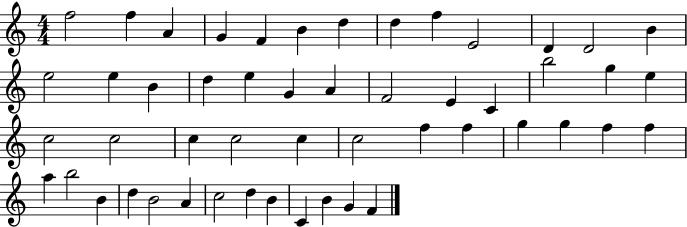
X:1
T:
M:4/4
L:1/8
K:C
f4 f2 A2 | G2 F2 B2 d2 | d2 f2 E4 | D2 D4 B2 |
e4 e2 B2 | d2 e2 G2 A2 | F4 E2 C2 | b4 g2 e2 |
c4 c4 | c2 c4 c2 | c4 f2 f2 | g2 g2 f2 f2 |
a2 b4 B2 | d2 B4 A2 | c4 d2 B2 | C2 B2 G2 F2 |]